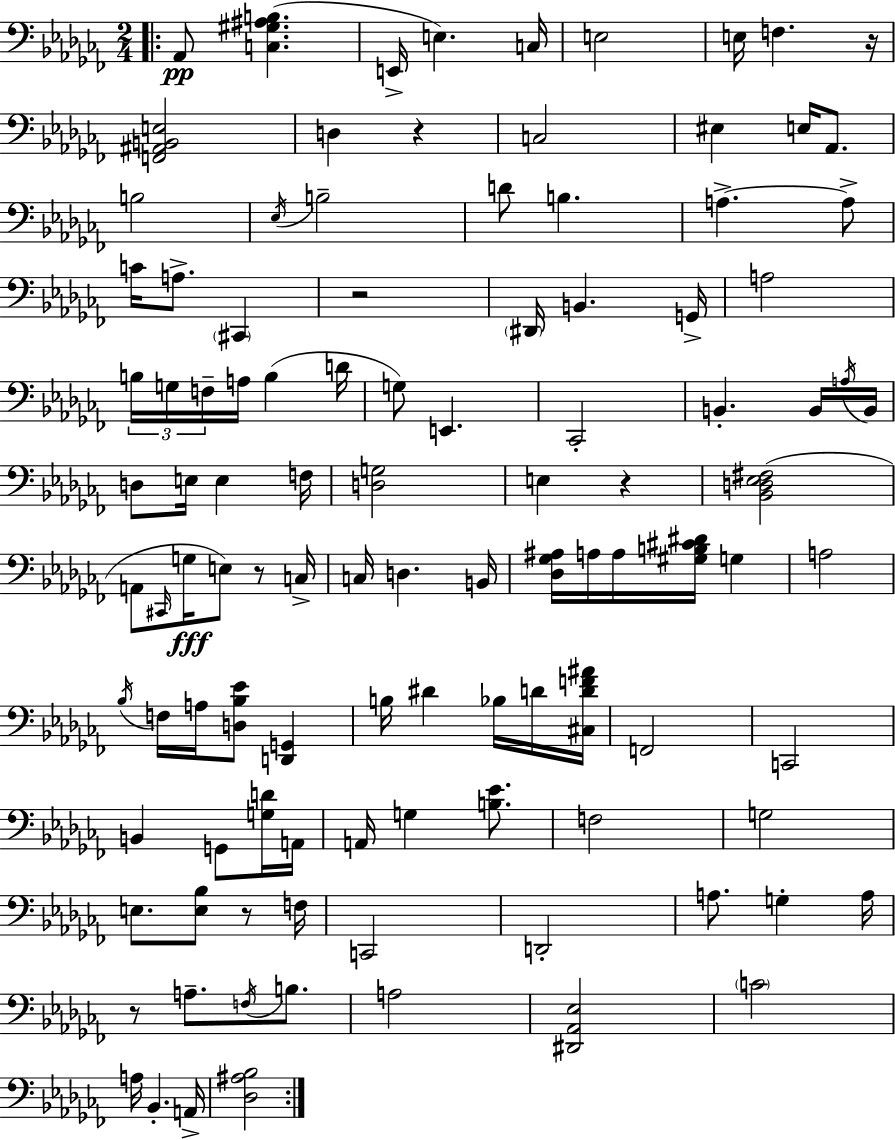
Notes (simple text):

Ab2/e [C3,G#3,A#3,B3]/q. E2/s E3/q. C3/s E3/h E3/s F3/q. R/s [F2,A#2,B2,E3]/h D3/q R/q C3/h E#3/q E3/s Ab2/e. B3/h {Eb3/s} B3/h D4/e B3/q. A3/q. A3/e C4/s A3/e. C#2/q R/h D#2/s B2/q. G2/s A3/h 3(B3/s G3/s F3/s) A3/s B3/q D4/s G3/e E2/q. Cb2/h B2/q. B2/s {A3/s} B2/s D3/e E3/s E3/q F3/s [D3,G3]/h E3/q R/q [Bb2,D3,Eb3,F#3]/h A2/e {C#2/s} G3/s E3/e R/e C3/s C3/s D3/q. B2/s [Db3,Gb3,A#3]/s A3/s A3/s [G#3,B3,C#4,D#4]/s G3/q A3/h {Bb3/s} F3/s A3/s [D3,Bb3,Eb4]/e [D2,G2]/q B3/s D#4/q Bb3/s D4/s [C#3,D4,F4,A#4]/s F2/h C2/h B2/q G2/e [G3,D4]/s A2/s A2/s G3/q [B3,Eb4]/e. F3/h G3/h E3/e. [E3,Bb3]/e R/e F3/s C2/h D2/h A3/e. G3/q A3/s R/e A3/e. {F3/s} B3/e. A3/h [D#2,Ab2,Eb3]/h C4/h A3/s Bb2/q. A2/s [Db3,A#3,Bb3]/h